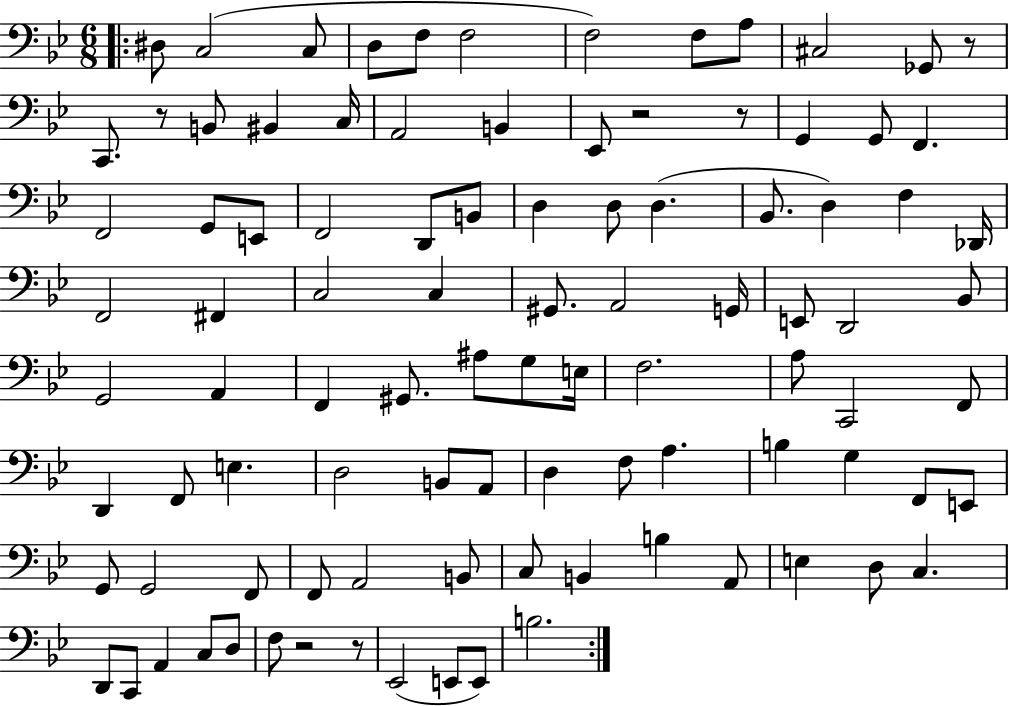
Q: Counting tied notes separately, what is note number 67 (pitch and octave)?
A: F2